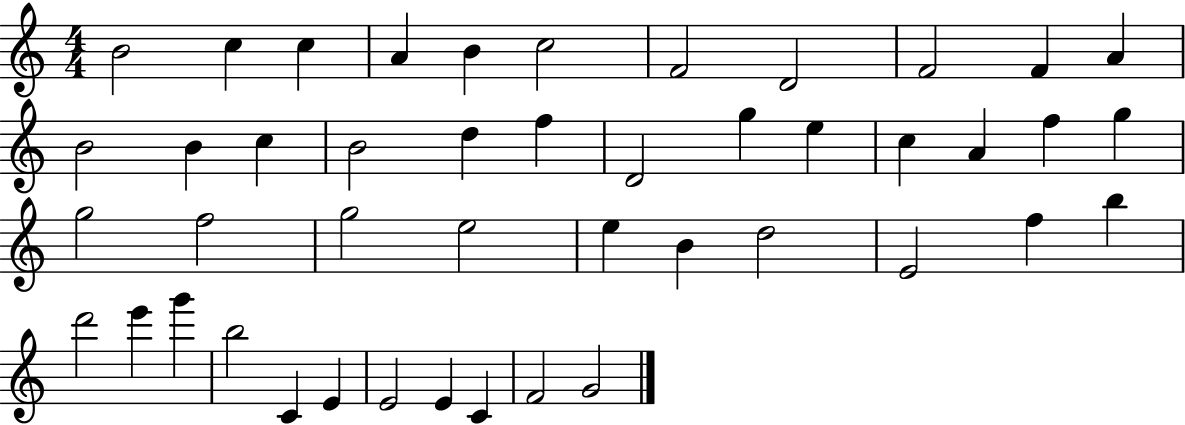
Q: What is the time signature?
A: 4/4